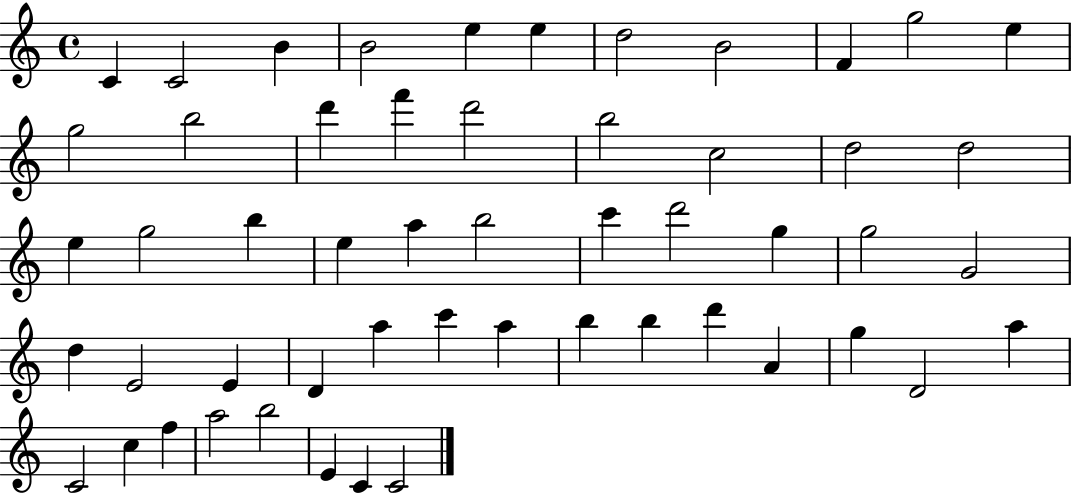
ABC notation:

X:1
T:
M:C
L:1/8
K:C
C2 C4 B2 | B4 e2 e2 | d4 B4 | F2 g4 e2 |
g4 b4 | d'2 f'2 d'4 | b4 c4 | d4 d4 |
e2 g4 b2 | e2 a2 b4 | c'2 d'4 g2 | g4 G4 |
d2 E4 E2 | D2 a2 c'2 a2 | b2 b2 d'2 A2 | g2 D4 a2 |
C4 c2 f2 | a4 b4 | E2 C2 C4 |]